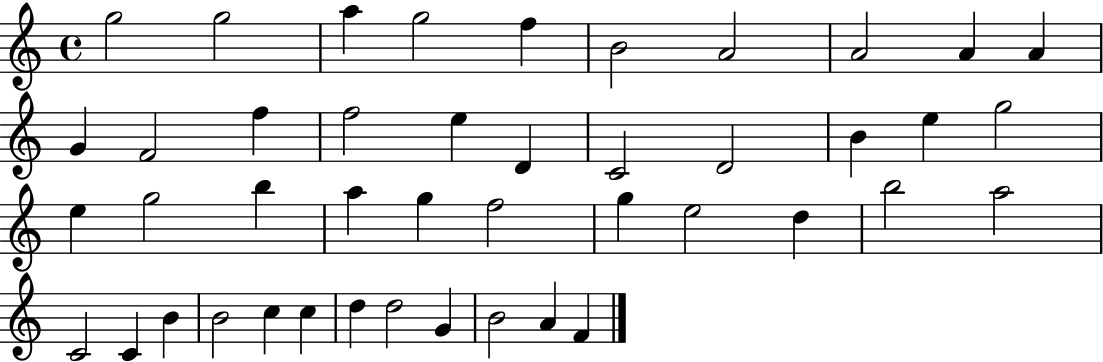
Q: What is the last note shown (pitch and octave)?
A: F4